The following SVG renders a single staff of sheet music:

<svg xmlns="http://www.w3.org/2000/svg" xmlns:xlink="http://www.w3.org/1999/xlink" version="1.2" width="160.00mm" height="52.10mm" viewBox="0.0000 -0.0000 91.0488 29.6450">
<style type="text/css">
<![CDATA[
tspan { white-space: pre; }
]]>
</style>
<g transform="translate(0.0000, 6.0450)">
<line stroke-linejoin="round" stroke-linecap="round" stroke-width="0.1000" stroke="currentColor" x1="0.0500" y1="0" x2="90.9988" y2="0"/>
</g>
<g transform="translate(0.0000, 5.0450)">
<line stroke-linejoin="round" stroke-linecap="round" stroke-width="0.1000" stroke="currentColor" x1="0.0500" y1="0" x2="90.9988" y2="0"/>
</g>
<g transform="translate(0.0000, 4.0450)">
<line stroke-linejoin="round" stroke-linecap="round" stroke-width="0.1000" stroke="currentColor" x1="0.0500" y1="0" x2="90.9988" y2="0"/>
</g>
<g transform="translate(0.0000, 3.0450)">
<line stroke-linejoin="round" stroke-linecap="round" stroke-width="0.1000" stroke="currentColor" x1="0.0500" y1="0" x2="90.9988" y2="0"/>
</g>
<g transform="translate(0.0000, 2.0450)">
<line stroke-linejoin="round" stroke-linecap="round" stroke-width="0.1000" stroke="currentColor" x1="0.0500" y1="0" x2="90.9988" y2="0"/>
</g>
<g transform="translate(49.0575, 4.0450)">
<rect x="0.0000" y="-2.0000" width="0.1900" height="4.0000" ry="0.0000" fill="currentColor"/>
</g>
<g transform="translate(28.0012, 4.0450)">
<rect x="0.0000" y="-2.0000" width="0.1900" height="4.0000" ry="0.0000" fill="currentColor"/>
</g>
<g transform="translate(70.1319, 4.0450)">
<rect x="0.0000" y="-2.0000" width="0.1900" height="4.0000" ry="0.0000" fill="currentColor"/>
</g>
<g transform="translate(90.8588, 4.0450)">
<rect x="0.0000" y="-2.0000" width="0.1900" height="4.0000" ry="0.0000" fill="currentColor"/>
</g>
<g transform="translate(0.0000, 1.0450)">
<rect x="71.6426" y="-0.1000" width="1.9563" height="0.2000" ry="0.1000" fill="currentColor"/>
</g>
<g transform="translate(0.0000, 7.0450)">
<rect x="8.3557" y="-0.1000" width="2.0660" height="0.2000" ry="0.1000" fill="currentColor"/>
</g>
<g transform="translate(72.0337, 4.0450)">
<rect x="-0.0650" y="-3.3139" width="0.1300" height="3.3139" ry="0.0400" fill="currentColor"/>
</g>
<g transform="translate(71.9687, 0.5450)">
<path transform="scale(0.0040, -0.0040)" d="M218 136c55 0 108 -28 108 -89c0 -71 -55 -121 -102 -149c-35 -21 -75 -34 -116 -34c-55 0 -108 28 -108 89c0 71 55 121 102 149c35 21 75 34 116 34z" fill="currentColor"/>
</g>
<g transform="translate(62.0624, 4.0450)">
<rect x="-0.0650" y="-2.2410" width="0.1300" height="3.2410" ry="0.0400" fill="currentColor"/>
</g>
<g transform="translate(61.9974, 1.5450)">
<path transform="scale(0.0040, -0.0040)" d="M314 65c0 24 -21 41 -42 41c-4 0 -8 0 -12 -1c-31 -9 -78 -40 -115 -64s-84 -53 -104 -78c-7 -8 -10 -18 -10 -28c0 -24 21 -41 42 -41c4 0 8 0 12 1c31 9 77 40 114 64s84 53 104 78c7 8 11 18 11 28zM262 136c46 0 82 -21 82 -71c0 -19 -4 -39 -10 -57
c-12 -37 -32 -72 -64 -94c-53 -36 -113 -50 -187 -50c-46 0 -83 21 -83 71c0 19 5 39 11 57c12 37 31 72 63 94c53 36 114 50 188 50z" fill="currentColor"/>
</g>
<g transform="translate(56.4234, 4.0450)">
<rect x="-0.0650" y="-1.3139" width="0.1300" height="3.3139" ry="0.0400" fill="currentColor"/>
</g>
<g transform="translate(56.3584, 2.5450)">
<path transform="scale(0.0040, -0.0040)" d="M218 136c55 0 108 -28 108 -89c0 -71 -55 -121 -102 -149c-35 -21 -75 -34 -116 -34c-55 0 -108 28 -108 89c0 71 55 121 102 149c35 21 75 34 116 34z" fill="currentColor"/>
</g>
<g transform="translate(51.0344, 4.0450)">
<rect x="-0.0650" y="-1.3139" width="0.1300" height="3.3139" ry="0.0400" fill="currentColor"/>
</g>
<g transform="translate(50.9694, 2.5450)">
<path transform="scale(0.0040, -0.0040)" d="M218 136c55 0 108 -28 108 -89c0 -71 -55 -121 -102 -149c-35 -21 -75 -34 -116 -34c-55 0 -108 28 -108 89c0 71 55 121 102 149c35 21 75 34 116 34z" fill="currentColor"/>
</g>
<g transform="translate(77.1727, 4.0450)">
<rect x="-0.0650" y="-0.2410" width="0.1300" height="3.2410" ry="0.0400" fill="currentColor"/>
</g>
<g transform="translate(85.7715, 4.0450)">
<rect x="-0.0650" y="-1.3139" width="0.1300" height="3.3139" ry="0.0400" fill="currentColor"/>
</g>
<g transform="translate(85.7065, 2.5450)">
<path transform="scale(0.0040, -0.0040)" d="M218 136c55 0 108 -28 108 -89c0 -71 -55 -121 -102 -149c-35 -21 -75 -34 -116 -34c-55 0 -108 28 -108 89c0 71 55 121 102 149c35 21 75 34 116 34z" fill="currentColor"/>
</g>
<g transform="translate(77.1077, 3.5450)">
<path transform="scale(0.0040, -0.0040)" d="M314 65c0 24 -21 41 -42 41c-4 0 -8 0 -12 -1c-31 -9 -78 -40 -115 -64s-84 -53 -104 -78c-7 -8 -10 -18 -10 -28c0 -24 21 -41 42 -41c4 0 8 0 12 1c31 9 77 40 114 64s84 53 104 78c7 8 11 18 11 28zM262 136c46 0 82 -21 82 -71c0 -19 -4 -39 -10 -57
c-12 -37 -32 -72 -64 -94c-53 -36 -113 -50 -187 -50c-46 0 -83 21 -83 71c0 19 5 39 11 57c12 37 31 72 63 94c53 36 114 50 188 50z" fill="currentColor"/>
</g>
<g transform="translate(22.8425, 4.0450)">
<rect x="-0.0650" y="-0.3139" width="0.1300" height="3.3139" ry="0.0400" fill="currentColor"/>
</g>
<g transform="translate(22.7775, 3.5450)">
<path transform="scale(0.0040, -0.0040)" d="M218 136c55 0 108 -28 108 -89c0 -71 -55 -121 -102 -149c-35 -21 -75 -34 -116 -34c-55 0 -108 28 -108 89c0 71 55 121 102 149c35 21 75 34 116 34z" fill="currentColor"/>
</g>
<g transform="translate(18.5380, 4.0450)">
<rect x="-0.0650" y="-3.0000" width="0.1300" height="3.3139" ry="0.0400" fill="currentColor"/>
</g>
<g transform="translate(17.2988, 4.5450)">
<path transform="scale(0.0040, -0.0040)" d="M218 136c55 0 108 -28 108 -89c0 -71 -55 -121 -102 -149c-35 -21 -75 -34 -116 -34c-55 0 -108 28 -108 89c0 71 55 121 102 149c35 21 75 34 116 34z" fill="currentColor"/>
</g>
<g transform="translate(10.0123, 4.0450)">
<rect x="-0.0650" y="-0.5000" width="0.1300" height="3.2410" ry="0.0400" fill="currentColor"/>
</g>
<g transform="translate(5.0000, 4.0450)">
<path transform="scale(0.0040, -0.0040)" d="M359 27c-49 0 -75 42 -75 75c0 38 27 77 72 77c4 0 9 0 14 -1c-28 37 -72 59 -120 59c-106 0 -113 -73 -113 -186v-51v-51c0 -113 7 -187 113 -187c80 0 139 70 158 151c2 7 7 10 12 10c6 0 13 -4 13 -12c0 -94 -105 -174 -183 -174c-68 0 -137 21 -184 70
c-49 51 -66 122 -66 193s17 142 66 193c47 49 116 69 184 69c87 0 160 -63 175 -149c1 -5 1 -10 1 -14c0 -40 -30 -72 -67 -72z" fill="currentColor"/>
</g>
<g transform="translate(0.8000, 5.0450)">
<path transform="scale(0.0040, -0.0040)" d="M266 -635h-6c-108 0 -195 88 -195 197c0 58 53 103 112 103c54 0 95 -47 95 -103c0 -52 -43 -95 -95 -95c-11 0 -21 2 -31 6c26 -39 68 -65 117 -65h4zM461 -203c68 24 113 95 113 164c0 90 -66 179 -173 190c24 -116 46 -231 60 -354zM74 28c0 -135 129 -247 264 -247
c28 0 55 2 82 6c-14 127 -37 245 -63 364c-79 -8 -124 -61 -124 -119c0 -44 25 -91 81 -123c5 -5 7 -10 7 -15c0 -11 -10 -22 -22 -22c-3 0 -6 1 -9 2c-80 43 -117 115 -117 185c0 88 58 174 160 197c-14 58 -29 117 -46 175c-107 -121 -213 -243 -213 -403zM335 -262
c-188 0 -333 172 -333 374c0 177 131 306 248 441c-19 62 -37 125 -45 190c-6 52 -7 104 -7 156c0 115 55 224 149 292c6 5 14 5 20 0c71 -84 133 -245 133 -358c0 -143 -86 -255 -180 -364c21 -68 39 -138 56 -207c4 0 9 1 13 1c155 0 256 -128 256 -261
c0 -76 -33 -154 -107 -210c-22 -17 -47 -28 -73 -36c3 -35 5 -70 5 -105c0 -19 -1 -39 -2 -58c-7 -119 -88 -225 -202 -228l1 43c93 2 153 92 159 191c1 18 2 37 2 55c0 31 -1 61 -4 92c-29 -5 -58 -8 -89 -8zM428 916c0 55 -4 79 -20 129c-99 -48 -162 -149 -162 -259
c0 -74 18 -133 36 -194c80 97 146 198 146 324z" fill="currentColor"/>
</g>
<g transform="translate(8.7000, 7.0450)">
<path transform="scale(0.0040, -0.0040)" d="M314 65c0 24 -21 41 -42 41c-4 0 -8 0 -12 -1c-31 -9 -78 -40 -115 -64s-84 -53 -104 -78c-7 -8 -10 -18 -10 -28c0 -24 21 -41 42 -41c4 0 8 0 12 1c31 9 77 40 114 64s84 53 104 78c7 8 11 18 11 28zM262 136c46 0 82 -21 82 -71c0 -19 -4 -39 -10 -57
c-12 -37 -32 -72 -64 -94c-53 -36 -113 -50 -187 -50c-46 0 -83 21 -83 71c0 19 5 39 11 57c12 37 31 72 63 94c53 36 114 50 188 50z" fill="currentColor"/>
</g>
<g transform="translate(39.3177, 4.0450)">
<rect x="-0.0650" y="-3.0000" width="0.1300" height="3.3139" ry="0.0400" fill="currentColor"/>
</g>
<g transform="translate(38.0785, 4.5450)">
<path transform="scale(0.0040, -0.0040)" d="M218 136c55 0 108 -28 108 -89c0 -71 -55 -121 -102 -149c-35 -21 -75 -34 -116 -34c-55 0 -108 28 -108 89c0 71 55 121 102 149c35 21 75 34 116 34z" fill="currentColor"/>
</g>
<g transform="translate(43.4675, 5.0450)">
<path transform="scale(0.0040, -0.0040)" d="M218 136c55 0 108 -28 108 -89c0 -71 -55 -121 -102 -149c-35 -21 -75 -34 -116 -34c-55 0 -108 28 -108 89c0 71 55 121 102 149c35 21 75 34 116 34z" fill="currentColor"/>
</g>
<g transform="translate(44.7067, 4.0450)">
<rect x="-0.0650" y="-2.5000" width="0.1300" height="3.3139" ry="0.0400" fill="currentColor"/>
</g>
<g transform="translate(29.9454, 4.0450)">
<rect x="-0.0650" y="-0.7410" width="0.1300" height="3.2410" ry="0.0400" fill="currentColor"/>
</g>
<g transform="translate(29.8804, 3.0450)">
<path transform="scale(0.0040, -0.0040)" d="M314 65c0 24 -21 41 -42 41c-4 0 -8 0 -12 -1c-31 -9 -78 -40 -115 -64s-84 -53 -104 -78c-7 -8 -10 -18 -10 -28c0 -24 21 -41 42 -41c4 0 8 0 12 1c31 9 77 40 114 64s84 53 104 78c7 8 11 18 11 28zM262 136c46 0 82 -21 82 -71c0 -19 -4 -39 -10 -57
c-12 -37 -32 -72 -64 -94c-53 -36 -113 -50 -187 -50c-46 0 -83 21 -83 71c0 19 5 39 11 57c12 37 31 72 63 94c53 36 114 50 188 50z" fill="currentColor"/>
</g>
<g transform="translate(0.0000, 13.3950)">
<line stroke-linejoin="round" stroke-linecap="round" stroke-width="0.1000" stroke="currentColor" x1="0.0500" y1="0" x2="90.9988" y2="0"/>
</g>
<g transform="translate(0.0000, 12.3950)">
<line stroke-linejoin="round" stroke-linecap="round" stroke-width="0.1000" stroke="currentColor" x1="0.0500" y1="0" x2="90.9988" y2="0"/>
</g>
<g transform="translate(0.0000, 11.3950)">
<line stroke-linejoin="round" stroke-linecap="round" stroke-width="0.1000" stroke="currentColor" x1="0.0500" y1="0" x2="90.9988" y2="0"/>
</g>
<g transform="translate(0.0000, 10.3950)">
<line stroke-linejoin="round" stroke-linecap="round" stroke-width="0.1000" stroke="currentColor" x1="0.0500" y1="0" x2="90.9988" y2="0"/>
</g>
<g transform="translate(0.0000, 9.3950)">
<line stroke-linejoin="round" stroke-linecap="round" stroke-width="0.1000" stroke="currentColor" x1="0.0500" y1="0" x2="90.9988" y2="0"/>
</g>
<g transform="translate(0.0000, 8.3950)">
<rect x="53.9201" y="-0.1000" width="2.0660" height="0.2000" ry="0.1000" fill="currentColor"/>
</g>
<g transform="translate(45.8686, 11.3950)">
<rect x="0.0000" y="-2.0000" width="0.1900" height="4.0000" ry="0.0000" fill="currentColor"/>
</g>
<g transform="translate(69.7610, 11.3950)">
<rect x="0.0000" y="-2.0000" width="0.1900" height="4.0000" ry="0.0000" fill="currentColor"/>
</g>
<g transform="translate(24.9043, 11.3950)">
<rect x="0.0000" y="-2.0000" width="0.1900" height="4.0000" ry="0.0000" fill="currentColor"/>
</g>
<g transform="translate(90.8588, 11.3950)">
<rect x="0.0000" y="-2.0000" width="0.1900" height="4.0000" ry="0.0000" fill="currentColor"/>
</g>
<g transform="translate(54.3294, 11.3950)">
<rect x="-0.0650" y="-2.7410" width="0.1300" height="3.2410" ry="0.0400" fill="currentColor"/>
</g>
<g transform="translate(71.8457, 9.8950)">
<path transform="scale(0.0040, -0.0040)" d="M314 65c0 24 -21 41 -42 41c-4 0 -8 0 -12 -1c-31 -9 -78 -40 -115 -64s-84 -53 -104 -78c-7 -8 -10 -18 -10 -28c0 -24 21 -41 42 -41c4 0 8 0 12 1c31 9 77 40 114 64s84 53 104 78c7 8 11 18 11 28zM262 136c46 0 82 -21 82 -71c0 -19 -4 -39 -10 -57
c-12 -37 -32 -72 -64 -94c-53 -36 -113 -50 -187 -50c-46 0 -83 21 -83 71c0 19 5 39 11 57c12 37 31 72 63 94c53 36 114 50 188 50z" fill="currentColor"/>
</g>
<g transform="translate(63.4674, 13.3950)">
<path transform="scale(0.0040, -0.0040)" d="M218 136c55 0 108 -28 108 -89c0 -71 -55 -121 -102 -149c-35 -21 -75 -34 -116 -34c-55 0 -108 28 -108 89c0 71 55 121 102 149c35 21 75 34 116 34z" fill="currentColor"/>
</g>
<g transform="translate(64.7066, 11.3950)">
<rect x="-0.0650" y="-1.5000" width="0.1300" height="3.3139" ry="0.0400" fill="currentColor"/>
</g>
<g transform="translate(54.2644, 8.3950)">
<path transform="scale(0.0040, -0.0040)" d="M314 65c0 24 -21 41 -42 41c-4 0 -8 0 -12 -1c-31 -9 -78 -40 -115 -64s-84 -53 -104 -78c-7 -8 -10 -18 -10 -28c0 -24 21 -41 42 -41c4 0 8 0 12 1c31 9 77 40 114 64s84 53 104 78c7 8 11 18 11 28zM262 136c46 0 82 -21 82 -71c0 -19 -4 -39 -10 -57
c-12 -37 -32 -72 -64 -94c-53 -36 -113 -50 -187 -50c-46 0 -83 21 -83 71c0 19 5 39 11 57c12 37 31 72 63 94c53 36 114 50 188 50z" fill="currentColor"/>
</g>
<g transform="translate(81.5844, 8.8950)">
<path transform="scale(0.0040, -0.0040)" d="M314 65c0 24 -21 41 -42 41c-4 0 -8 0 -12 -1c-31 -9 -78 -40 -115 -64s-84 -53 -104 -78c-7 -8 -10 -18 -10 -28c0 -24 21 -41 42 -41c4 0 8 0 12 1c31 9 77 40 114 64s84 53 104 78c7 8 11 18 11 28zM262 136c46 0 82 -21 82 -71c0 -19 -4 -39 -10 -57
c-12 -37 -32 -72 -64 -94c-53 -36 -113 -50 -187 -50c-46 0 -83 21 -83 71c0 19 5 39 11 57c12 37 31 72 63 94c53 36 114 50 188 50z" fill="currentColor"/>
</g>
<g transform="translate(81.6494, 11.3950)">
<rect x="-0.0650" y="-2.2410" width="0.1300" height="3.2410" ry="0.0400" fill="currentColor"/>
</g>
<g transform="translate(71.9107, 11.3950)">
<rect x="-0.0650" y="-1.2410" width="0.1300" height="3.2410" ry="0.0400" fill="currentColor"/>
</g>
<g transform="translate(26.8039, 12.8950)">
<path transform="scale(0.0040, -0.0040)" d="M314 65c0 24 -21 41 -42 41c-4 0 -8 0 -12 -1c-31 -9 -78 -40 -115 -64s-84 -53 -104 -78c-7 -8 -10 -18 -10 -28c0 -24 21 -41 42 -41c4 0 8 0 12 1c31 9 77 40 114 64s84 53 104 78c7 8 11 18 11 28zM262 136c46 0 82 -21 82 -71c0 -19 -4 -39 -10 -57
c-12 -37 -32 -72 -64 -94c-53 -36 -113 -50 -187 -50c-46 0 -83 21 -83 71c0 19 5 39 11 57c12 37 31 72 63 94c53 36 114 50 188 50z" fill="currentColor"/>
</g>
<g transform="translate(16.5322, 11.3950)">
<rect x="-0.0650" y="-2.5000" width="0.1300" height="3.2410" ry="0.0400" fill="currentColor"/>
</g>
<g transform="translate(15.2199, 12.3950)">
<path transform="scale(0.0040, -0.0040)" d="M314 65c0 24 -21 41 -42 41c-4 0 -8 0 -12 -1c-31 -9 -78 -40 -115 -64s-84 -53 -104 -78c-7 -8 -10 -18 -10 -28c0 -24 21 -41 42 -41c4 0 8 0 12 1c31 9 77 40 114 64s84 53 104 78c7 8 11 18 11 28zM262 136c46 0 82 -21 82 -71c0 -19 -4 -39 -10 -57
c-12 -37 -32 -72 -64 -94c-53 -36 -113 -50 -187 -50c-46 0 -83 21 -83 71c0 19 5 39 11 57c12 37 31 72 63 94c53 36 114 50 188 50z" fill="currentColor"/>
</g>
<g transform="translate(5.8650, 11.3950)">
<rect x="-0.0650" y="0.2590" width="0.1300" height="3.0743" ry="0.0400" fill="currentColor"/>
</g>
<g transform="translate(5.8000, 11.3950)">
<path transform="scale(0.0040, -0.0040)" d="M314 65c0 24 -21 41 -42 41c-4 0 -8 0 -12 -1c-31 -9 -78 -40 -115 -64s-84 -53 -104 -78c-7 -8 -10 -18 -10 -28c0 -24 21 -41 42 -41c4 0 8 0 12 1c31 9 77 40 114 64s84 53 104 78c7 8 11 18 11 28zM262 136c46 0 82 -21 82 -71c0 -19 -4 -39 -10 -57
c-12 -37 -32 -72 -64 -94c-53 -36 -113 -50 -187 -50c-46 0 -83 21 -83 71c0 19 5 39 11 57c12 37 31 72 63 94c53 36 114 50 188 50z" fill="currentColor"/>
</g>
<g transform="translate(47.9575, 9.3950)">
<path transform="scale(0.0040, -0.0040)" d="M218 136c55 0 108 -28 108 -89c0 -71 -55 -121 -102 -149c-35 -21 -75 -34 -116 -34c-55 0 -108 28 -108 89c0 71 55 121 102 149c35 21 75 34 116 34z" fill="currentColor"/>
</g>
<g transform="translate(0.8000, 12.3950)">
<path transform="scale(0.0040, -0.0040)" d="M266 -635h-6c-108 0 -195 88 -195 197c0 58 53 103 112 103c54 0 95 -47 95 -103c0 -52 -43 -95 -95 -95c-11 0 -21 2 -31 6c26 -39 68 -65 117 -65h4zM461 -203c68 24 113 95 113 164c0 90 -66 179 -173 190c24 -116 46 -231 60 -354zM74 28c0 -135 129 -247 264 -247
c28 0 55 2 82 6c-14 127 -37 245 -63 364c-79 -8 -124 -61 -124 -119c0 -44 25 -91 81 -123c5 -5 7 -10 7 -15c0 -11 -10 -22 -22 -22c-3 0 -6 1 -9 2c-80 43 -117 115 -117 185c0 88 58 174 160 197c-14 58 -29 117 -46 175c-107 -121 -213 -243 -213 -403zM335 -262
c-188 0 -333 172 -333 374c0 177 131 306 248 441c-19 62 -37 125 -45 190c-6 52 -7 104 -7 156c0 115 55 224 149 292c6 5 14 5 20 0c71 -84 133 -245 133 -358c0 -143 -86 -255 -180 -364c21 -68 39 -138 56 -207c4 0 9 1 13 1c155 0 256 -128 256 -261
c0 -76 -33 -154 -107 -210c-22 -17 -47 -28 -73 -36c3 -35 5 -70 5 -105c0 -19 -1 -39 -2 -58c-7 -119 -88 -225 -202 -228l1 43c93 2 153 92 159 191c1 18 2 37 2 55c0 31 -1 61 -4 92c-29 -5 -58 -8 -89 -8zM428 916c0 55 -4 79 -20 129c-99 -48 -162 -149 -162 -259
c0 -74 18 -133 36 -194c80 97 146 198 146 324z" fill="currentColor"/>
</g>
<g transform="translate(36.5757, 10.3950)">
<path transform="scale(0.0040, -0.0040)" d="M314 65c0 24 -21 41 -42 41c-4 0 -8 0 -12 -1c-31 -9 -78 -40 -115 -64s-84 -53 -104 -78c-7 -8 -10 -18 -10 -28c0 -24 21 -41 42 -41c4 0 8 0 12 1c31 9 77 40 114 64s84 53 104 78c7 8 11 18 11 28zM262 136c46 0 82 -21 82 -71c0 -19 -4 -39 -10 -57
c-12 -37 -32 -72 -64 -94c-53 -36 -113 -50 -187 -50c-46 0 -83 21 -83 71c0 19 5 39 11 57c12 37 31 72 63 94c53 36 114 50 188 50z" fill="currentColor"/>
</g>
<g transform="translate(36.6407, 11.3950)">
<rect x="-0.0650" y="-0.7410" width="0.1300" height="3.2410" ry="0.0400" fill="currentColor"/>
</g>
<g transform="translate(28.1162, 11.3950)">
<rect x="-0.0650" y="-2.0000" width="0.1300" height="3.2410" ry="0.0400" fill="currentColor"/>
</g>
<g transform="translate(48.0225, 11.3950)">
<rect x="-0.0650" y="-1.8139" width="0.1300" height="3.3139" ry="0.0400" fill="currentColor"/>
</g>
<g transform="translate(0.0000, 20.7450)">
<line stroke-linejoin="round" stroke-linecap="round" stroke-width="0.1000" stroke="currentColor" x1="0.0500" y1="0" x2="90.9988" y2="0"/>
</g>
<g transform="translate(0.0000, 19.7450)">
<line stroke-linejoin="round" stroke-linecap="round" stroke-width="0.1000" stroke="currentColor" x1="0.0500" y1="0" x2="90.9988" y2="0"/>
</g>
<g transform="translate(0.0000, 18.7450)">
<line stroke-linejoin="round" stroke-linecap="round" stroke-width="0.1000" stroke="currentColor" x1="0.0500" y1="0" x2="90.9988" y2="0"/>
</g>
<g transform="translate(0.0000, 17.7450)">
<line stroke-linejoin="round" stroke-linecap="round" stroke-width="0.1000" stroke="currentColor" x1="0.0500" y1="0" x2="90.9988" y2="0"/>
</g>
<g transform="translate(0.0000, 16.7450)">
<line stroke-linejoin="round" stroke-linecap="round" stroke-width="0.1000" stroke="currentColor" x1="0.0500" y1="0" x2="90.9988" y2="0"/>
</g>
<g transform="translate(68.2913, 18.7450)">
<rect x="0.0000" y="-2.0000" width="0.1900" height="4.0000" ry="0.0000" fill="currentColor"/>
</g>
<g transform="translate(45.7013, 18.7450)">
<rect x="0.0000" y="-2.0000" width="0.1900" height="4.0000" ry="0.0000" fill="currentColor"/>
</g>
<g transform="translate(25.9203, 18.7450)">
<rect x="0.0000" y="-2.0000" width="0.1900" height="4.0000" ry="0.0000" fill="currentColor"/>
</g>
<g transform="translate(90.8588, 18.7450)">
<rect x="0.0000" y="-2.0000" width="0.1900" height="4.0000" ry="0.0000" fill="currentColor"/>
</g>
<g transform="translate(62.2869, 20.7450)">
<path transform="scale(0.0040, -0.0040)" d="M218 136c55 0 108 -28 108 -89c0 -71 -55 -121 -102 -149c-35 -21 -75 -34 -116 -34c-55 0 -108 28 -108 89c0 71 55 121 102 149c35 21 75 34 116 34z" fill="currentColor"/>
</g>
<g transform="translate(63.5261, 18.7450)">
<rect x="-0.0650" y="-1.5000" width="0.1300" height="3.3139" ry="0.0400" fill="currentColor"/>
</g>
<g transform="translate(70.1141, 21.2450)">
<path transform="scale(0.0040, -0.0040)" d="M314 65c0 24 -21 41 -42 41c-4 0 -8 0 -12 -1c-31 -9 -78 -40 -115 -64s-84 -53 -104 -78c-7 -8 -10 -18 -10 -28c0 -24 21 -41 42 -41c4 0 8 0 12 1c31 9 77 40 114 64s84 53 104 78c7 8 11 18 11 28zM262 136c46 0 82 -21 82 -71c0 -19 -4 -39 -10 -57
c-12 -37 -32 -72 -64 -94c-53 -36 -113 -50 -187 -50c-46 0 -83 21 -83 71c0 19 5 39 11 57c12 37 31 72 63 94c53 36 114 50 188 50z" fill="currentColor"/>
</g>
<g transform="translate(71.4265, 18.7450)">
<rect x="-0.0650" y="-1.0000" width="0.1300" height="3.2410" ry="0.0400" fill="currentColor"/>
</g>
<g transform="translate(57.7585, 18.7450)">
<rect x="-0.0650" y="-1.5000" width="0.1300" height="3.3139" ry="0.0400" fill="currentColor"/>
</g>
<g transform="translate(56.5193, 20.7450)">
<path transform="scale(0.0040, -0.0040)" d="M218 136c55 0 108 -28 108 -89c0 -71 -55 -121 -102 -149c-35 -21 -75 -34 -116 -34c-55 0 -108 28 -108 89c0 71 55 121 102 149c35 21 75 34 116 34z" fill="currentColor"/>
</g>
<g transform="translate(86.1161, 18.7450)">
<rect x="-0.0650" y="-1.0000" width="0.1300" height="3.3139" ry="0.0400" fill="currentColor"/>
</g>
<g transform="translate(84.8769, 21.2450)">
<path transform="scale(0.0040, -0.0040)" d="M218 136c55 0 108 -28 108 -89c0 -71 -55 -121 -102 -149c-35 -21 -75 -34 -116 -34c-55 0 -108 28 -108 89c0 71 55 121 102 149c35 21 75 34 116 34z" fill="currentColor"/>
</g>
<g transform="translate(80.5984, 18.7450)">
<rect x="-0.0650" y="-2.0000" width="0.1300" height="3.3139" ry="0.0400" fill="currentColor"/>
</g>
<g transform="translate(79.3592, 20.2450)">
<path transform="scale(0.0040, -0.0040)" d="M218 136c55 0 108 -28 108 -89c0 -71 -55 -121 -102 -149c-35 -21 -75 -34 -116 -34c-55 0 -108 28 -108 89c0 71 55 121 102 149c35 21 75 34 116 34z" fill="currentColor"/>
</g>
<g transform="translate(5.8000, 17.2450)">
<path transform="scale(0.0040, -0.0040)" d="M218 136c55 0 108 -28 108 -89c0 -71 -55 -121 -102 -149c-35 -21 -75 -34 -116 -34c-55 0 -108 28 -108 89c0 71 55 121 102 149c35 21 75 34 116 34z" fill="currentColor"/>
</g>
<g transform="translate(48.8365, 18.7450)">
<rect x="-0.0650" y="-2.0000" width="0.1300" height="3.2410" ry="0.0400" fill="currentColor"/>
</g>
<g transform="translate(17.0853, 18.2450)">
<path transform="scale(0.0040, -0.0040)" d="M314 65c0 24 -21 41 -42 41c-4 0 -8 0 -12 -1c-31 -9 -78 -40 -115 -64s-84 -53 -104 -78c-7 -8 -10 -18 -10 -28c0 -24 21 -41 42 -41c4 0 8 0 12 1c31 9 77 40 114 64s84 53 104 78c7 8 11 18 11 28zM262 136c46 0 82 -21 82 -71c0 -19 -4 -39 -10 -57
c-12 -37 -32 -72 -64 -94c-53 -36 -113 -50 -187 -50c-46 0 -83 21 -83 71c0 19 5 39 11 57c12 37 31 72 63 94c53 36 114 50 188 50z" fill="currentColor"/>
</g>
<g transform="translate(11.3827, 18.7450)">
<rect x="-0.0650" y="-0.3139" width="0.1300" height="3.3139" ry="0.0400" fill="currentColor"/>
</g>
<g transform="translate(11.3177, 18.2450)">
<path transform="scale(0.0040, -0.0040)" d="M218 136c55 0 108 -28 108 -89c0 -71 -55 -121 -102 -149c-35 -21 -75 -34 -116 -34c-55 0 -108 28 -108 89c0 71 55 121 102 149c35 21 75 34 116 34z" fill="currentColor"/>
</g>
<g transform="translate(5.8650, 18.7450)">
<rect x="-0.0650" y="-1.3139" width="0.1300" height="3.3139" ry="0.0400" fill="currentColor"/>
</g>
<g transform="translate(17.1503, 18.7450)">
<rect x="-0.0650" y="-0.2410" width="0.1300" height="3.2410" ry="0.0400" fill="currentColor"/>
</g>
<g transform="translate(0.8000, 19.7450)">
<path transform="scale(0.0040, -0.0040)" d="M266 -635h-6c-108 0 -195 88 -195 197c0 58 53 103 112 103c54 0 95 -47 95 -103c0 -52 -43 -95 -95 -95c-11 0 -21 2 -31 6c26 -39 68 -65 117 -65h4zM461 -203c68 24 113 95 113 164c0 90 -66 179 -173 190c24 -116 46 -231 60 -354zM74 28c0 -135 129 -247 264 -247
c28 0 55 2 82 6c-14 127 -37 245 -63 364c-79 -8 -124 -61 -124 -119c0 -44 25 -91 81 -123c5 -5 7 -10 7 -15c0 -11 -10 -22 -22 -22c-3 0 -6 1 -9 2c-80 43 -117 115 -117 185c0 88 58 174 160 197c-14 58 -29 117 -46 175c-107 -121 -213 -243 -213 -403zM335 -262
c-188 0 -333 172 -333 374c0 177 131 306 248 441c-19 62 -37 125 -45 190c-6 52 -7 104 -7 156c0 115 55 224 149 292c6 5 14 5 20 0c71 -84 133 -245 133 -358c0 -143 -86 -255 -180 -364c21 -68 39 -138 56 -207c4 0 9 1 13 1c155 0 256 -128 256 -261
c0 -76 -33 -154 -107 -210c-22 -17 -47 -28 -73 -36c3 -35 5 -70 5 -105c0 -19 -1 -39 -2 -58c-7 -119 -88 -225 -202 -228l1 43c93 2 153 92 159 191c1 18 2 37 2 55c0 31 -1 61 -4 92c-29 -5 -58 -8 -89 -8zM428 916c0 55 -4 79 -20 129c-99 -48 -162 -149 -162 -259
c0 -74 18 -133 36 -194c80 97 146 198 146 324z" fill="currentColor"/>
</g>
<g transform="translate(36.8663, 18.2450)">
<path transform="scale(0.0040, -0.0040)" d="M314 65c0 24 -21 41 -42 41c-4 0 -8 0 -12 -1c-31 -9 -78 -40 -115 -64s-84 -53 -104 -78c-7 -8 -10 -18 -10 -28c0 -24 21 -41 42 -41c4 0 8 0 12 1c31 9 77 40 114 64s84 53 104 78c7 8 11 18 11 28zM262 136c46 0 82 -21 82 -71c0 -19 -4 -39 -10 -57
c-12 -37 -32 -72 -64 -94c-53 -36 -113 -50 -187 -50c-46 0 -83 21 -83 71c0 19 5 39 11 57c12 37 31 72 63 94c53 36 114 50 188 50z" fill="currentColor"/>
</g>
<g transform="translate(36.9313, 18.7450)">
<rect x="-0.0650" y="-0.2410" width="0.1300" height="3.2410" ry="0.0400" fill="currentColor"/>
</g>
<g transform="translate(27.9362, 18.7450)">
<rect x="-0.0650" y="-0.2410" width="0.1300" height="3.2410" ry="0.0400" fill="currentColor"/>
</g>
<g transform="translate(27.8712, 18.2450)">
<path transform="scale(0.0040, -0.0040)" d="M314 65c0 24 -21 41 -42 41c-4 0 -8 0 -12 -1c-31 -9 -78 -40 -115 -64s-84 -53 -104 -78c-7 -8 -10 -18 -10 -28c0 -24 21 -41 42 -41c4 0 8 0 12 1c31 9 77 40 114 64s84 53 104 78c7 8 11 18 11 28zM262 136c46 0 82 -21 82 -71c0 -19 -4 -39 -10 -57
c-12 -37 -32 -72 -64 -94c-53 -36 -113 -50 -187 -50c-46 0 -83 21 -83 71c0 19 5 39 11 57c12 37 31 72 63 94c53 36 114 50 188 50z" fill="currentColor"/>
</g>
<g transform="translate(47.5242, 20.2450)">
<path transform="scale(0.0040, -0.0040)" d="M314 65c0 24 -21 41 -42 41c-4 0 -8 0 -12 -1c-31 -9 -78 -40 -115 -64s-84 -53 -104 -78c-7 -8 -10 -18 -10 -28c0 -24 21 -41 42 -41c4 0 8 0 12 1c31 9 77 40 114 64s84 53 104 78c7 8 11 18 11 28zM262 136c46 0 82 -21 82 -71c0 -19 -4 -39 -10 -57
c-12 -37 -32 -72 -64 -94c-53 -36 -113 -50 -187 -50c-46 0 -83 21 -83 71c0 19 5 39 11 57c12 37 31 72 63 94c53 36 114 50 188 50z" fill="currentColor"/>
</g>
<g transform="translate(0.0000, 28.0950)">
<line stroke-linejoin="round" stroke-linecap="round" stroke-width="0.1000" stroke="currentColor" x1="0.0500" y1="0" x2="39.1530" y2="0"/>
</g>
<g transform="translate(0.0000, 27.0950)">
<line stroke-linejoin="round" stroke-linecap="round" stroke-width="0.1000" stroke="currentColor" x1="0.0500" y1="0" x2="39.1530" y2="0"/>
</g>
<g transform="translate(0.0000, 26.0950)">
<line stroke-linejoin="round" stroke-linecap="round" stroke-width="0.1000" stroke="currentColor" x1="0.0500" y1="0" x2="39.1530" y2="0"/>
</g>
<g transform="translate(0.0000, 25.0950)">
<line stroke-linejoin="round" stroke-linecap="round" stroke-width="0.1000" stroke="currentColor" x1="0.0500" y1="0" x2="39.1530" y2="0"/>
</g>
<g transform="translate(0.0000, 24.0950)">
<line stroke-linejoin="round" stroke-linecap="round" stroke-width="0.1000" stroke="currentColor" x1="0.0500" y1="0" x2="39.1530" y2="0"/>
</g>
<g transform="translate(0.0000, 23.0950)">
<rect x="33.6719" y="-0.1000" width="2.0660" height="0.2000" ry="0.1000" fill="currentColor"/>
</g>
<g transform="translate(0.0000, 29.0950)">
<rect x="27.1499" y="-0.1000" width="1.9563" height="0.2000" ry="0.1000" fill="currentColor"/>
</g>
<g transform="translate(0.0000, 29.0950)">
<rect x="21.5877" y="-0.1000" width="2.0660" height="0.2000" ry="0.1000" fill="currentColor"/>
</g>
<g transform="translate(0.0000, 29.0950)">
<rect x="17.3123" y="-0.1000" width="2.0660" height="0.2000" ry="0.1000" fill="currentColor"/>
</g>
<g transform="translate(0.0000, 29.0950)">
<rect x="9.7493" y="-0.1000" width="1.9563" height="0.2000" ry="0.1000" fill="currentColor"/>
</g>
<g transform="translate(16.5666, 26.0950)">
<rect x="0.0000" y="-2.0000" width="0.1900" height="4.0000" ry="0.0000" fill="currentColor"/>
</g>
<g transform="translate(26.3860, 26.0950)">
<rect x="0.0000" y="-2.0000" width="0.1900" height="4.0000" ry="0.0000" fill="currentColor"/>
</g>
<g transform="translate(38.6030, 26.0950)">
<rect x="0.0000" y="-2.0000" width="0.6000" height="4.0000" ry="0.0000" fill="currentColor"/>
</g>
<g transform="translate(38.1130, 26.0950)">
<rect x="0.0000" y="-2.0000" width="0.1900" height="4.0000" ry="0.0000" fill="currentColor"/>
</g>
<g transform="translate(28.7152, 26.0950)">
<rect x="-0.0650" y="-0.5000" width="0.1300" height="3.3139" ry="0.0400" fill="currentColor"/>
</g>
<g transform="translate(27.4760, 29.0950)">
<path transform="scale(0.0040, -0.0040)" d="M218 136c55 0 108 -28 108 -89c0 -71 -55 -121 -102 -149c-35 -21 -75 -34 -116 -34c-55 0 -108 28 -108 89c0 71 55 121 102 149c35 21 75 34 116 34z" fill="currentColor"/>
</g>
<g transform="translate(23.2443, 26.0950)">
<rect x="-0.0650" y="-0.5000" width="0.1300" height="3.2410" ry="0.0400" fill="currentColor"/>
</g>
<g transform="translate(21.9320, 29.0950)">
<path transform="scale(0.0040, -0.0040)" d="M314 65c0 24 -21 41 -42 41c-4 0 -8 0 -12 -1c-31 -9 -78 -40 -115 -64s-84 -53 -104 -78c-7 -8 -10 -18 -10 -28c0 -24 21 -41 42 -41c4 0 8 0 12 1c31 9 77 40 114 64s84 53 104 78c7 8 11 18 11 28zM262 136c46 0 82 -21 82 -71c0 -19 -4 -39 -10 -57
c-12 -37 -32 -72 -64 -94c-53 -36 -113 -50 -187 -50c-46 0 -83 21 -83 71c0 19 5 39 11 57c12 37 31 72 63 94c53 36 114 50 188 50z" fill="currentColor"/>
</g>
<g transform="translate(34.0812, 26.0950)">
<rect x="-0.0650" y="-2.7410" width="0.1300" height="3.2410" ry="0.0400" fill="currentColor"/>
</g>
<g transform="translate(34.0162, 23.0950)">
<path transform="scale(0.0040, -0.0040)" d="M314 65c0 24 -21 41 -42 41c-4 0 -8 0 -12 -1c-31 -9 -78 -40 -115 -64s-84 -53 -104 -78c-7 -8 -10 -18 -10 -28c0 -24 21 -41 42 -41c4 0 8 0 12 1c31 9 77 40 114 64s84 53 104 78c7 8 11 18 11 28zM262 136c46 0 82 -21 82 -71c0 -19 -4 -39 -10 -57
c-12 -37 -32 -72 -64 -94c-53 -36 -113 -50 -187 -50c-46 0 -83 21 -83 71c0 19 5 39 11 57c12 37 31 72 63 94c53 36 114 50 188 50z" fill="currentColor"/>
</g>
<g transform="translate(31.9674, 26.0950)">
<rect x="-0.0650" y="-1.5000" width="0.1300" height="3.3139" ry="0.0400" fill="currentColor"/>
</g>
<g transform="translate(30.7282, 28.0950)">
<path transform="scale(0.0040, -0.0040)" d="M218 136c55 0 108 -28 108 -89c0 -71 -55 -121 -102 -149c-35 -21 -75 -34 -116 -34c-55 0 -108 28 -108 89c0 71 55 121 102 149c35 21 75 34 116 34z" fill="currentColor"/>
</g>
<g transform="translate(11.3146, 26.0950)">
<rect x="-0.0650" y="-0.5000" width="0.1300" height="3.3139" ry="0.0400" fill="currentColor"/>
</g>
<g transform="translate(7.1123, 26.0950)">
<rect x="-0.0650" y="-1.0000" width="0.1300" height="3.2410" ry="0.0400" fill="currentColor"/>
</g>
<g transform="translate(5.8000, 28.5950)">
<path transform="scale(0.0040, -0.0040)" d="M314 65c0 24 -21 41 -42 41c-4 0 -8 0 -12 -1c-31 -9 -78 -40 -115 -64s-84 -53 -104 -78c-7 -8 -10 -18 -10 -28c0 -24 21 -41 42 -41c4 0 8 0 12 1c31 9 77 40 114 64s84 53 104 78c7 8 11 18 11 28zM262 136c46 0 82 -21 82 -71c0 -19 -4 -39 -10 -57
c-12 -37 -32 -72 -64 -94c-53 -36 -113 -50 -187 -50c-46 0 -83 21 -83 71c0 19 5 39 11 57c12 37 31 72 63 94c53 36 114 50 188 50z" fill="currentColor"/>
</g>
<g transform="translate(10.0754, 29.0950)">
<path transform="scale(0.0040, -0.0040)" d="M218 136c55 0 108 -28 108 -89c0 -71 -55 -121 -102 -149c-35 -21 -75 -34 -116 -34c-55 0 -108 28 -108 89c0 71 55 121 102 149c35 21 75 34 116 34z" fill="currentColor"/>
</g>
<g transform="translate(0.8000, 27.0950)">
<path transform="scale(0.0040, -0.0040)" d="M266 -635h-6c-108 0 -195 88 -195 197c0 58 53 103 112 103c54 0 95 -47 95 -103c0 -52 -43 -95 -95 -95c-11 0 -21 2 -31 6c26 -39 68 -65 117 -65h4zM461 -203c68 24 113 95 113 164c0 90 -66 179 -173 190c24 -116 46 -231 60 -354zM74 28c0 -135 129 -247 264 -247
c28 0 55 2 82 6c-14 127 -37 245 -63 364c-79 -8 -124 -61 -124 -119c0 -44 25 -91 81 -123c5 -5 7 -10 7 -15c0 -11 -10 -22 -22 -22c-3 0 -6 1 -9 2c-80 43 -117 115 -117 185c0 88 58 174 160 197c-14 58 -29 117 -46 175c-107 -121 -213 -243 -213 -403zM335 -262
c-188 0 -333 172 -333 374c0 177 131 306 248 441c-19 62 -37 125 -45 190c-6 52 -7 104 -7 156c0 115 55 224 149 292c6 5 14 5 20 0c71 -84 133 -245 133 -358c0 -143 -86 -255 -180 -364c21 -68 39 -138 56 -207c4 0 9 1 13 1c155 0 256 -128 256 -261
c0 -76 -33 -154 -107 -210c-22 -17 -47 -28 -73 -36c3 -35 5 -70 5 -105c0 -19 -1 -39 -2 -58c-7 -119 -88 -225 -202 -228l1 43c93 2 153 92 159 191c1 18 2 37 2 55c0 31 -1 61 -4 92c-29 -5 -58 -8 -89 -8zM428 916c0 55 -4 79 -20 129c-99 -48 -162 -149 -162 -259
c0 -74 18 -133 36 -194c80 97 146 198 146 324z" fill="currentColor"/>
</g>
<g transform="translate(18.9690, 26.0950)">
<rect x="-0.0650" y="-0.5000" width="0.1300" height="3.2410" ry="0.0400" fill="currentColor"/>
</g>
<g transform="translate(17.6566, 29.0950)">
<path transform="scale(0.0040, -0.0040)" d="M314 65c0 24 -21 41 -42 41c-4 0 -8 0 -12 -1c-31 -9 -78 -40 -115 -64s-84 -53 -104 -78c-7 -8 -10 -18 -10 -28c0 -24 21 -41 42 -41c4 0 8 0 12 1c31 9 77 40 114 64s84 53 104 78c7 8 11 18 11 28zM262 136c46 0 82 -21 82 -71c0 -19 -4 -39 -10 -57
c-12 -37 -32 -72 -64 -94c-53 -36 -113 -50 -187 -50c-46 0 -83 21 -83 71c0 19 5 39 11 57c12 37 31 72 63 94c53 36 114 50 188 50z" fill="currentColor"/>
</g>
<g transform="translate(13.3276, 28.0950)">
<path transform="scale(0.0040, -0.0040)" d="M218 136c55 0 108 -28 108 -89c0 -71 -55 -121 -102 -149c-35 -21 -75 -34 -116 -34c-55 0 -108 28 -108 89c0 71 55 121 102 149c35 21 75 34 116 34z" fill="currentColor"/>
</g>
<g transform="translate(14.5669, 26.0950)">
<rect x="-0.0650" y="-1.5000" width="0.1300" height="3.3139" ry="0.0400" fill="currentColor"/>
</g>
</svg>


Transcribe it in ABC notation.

X:1
T:
M:C
L:1/8
K:C
C4 A2 c2 | d4 A2 G2 | e2 e2 g4 | b2 c4 e2 |
B4 G4 | F4 d4 | f2 a4 E2 | e4 g4 |
e2 c2 c4 | c4 c4 | F4 E2 E2 | D4 F2 D2 |
D4 C2 E2 | C4 C4 | C2 E2 a4 |]